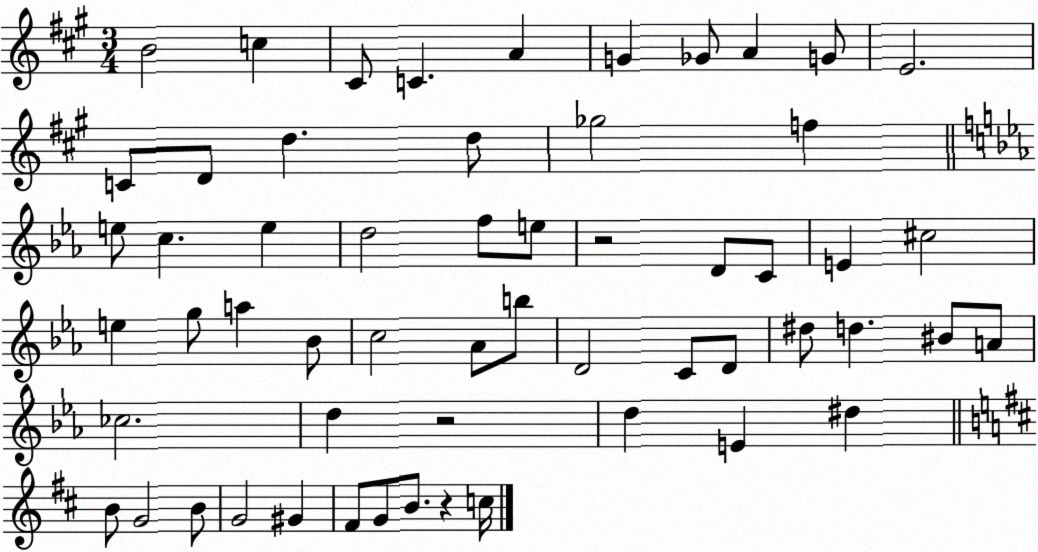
X:1
T:
M:3/4
L:1/8
K:A
B4 =c2 | C =C3 A2 | =G2 _G A2 =G | E6 |
=C D d3 d | _g4 =f2 ||
K:Eb
=e c3 =e2 | d4 f =e | z4 D C | =E2 ^c4 |
=e2 g =a2 B | c4 A =b | D4 C D | ^d =d3 ^B =A |
_c6 | d2 z4 | d2 =E2 ^d2 ||
K:D
B G4 B | G4 ^G2 | F G B3/2 z2 =c/2 |]